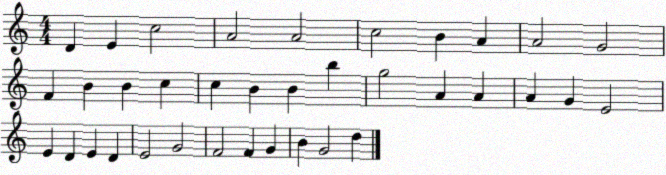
X:1
T:
M:4/4
L:1/8
K:C
D2 E2 c4 | A4 A4 | c4 B2 A2 | A4 G4 |
F2 B2 B2 c2 | c2 B2 B2 b2 | g4 A2 A2 | A2 G2 E4 |
E2 D2 E2 D2 | E4 G4 | F4 F2 G2 | B2 G4 d2 |]